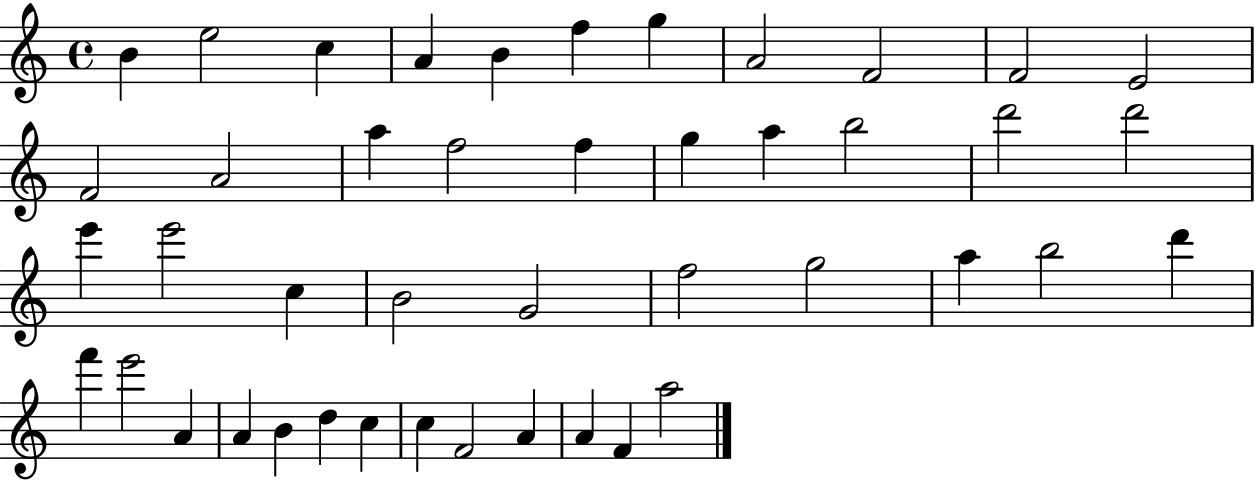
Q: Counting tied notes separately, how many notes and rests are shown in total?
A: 44